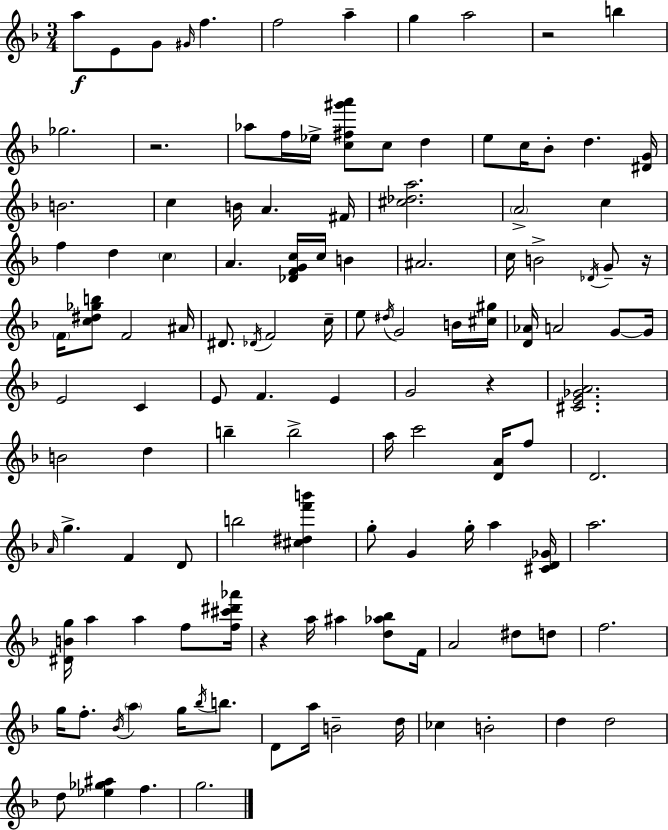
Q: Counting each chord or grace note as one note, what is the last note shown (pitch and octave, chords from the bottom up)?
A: G5